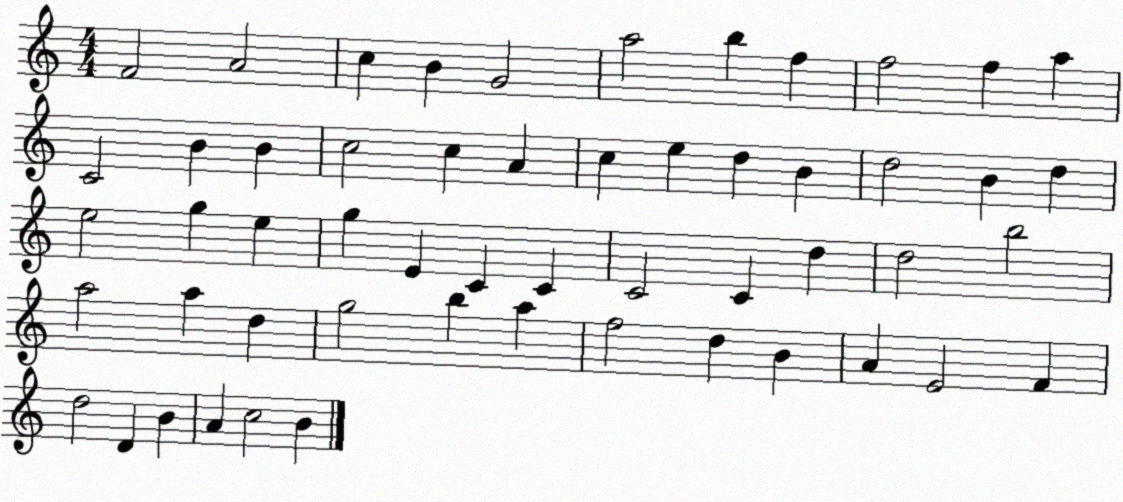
X:1
T:
M:4/4
L:1/8
K:C
F4 A4 | c2 B2 G4 | a4 b2 f2 | f4 f2 a2 |
C4 B2 B2 | c4 c2 A2 | c2 e2 d2 B2 | d4 B2 d2 |
e4 g2 e2 | g2 E2 C2 C2 | C4 C2 d2 | d4 b4 |
a4 a2 d2 | g4 b2 a2 | f4 d2 B2 | A2 E4 F2 |
d4 D2 B2 | A2 c4 B2 |]